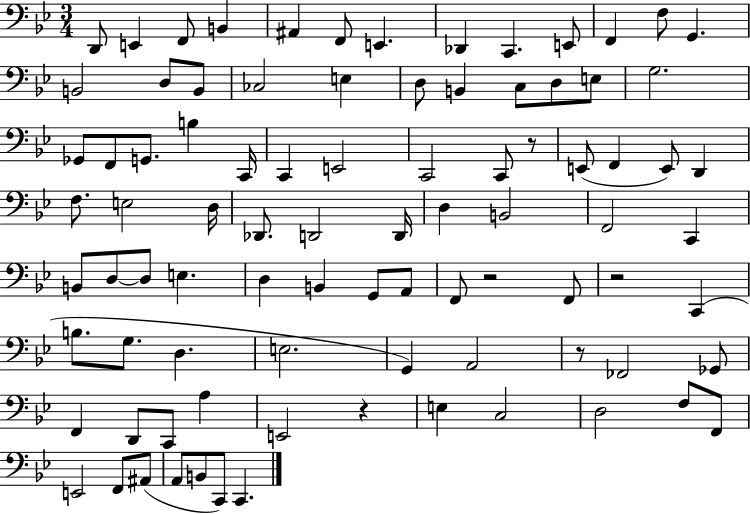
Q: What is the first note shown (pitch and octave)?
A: D2